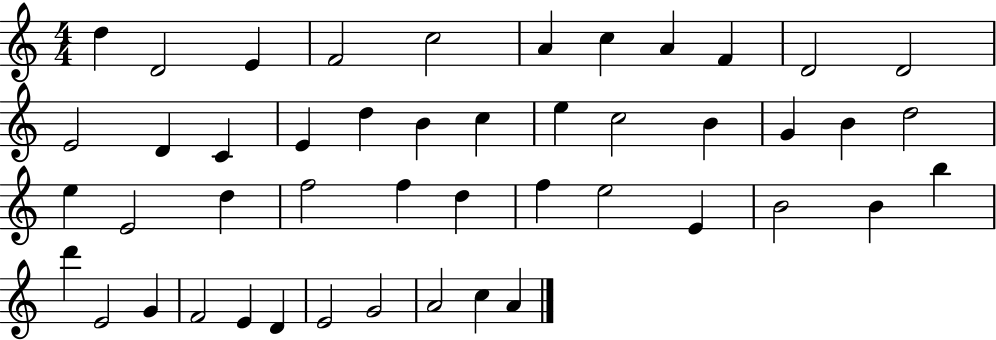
{
  \clef treble
  \numericTimeSignature
  \time 4/4
  \key c \major
  d''4 d'2 e'4 | f'2 c''2 | a'4 c''4 a'4 f'4 | d'2 d'2 | \break e'2 d'4 c'4 | e'4 d''4 b'4 c''4 | e''4 c''2 b'4 | g'4 b'4 d''2 | \break e''4 e'2 d''4 | f''2 f''4 d''4 | f''4 e''2 e'4 | b'2 b'4 b''4 | \break d'''4 e'2 g'4 | f'2 e'4 d'4 | e'2 g'2 | a'2 c''4 a'4 | \break \bar "|."
}